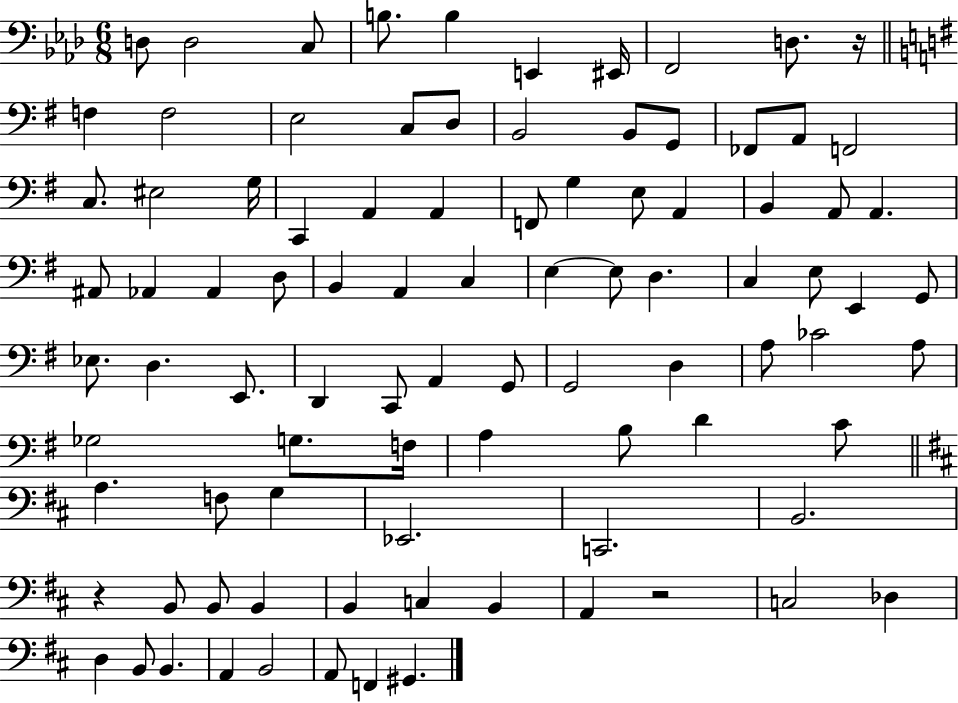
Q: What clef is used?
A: bass